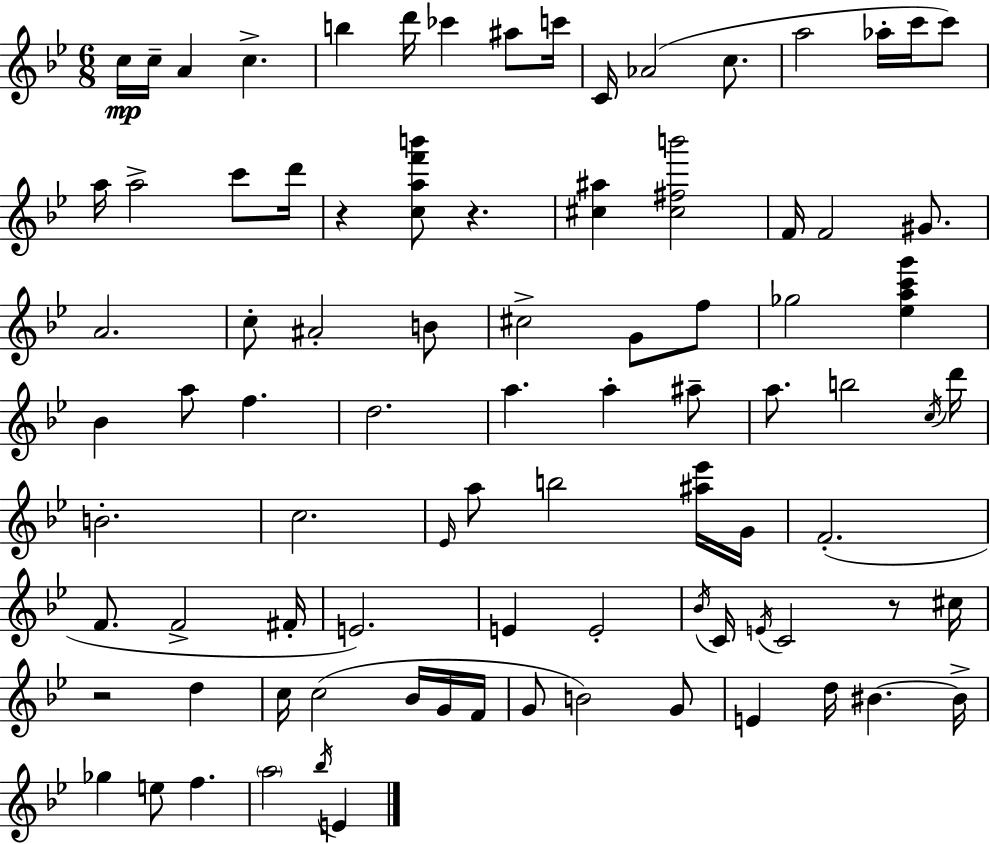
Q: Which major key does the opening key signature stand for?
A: Bb major